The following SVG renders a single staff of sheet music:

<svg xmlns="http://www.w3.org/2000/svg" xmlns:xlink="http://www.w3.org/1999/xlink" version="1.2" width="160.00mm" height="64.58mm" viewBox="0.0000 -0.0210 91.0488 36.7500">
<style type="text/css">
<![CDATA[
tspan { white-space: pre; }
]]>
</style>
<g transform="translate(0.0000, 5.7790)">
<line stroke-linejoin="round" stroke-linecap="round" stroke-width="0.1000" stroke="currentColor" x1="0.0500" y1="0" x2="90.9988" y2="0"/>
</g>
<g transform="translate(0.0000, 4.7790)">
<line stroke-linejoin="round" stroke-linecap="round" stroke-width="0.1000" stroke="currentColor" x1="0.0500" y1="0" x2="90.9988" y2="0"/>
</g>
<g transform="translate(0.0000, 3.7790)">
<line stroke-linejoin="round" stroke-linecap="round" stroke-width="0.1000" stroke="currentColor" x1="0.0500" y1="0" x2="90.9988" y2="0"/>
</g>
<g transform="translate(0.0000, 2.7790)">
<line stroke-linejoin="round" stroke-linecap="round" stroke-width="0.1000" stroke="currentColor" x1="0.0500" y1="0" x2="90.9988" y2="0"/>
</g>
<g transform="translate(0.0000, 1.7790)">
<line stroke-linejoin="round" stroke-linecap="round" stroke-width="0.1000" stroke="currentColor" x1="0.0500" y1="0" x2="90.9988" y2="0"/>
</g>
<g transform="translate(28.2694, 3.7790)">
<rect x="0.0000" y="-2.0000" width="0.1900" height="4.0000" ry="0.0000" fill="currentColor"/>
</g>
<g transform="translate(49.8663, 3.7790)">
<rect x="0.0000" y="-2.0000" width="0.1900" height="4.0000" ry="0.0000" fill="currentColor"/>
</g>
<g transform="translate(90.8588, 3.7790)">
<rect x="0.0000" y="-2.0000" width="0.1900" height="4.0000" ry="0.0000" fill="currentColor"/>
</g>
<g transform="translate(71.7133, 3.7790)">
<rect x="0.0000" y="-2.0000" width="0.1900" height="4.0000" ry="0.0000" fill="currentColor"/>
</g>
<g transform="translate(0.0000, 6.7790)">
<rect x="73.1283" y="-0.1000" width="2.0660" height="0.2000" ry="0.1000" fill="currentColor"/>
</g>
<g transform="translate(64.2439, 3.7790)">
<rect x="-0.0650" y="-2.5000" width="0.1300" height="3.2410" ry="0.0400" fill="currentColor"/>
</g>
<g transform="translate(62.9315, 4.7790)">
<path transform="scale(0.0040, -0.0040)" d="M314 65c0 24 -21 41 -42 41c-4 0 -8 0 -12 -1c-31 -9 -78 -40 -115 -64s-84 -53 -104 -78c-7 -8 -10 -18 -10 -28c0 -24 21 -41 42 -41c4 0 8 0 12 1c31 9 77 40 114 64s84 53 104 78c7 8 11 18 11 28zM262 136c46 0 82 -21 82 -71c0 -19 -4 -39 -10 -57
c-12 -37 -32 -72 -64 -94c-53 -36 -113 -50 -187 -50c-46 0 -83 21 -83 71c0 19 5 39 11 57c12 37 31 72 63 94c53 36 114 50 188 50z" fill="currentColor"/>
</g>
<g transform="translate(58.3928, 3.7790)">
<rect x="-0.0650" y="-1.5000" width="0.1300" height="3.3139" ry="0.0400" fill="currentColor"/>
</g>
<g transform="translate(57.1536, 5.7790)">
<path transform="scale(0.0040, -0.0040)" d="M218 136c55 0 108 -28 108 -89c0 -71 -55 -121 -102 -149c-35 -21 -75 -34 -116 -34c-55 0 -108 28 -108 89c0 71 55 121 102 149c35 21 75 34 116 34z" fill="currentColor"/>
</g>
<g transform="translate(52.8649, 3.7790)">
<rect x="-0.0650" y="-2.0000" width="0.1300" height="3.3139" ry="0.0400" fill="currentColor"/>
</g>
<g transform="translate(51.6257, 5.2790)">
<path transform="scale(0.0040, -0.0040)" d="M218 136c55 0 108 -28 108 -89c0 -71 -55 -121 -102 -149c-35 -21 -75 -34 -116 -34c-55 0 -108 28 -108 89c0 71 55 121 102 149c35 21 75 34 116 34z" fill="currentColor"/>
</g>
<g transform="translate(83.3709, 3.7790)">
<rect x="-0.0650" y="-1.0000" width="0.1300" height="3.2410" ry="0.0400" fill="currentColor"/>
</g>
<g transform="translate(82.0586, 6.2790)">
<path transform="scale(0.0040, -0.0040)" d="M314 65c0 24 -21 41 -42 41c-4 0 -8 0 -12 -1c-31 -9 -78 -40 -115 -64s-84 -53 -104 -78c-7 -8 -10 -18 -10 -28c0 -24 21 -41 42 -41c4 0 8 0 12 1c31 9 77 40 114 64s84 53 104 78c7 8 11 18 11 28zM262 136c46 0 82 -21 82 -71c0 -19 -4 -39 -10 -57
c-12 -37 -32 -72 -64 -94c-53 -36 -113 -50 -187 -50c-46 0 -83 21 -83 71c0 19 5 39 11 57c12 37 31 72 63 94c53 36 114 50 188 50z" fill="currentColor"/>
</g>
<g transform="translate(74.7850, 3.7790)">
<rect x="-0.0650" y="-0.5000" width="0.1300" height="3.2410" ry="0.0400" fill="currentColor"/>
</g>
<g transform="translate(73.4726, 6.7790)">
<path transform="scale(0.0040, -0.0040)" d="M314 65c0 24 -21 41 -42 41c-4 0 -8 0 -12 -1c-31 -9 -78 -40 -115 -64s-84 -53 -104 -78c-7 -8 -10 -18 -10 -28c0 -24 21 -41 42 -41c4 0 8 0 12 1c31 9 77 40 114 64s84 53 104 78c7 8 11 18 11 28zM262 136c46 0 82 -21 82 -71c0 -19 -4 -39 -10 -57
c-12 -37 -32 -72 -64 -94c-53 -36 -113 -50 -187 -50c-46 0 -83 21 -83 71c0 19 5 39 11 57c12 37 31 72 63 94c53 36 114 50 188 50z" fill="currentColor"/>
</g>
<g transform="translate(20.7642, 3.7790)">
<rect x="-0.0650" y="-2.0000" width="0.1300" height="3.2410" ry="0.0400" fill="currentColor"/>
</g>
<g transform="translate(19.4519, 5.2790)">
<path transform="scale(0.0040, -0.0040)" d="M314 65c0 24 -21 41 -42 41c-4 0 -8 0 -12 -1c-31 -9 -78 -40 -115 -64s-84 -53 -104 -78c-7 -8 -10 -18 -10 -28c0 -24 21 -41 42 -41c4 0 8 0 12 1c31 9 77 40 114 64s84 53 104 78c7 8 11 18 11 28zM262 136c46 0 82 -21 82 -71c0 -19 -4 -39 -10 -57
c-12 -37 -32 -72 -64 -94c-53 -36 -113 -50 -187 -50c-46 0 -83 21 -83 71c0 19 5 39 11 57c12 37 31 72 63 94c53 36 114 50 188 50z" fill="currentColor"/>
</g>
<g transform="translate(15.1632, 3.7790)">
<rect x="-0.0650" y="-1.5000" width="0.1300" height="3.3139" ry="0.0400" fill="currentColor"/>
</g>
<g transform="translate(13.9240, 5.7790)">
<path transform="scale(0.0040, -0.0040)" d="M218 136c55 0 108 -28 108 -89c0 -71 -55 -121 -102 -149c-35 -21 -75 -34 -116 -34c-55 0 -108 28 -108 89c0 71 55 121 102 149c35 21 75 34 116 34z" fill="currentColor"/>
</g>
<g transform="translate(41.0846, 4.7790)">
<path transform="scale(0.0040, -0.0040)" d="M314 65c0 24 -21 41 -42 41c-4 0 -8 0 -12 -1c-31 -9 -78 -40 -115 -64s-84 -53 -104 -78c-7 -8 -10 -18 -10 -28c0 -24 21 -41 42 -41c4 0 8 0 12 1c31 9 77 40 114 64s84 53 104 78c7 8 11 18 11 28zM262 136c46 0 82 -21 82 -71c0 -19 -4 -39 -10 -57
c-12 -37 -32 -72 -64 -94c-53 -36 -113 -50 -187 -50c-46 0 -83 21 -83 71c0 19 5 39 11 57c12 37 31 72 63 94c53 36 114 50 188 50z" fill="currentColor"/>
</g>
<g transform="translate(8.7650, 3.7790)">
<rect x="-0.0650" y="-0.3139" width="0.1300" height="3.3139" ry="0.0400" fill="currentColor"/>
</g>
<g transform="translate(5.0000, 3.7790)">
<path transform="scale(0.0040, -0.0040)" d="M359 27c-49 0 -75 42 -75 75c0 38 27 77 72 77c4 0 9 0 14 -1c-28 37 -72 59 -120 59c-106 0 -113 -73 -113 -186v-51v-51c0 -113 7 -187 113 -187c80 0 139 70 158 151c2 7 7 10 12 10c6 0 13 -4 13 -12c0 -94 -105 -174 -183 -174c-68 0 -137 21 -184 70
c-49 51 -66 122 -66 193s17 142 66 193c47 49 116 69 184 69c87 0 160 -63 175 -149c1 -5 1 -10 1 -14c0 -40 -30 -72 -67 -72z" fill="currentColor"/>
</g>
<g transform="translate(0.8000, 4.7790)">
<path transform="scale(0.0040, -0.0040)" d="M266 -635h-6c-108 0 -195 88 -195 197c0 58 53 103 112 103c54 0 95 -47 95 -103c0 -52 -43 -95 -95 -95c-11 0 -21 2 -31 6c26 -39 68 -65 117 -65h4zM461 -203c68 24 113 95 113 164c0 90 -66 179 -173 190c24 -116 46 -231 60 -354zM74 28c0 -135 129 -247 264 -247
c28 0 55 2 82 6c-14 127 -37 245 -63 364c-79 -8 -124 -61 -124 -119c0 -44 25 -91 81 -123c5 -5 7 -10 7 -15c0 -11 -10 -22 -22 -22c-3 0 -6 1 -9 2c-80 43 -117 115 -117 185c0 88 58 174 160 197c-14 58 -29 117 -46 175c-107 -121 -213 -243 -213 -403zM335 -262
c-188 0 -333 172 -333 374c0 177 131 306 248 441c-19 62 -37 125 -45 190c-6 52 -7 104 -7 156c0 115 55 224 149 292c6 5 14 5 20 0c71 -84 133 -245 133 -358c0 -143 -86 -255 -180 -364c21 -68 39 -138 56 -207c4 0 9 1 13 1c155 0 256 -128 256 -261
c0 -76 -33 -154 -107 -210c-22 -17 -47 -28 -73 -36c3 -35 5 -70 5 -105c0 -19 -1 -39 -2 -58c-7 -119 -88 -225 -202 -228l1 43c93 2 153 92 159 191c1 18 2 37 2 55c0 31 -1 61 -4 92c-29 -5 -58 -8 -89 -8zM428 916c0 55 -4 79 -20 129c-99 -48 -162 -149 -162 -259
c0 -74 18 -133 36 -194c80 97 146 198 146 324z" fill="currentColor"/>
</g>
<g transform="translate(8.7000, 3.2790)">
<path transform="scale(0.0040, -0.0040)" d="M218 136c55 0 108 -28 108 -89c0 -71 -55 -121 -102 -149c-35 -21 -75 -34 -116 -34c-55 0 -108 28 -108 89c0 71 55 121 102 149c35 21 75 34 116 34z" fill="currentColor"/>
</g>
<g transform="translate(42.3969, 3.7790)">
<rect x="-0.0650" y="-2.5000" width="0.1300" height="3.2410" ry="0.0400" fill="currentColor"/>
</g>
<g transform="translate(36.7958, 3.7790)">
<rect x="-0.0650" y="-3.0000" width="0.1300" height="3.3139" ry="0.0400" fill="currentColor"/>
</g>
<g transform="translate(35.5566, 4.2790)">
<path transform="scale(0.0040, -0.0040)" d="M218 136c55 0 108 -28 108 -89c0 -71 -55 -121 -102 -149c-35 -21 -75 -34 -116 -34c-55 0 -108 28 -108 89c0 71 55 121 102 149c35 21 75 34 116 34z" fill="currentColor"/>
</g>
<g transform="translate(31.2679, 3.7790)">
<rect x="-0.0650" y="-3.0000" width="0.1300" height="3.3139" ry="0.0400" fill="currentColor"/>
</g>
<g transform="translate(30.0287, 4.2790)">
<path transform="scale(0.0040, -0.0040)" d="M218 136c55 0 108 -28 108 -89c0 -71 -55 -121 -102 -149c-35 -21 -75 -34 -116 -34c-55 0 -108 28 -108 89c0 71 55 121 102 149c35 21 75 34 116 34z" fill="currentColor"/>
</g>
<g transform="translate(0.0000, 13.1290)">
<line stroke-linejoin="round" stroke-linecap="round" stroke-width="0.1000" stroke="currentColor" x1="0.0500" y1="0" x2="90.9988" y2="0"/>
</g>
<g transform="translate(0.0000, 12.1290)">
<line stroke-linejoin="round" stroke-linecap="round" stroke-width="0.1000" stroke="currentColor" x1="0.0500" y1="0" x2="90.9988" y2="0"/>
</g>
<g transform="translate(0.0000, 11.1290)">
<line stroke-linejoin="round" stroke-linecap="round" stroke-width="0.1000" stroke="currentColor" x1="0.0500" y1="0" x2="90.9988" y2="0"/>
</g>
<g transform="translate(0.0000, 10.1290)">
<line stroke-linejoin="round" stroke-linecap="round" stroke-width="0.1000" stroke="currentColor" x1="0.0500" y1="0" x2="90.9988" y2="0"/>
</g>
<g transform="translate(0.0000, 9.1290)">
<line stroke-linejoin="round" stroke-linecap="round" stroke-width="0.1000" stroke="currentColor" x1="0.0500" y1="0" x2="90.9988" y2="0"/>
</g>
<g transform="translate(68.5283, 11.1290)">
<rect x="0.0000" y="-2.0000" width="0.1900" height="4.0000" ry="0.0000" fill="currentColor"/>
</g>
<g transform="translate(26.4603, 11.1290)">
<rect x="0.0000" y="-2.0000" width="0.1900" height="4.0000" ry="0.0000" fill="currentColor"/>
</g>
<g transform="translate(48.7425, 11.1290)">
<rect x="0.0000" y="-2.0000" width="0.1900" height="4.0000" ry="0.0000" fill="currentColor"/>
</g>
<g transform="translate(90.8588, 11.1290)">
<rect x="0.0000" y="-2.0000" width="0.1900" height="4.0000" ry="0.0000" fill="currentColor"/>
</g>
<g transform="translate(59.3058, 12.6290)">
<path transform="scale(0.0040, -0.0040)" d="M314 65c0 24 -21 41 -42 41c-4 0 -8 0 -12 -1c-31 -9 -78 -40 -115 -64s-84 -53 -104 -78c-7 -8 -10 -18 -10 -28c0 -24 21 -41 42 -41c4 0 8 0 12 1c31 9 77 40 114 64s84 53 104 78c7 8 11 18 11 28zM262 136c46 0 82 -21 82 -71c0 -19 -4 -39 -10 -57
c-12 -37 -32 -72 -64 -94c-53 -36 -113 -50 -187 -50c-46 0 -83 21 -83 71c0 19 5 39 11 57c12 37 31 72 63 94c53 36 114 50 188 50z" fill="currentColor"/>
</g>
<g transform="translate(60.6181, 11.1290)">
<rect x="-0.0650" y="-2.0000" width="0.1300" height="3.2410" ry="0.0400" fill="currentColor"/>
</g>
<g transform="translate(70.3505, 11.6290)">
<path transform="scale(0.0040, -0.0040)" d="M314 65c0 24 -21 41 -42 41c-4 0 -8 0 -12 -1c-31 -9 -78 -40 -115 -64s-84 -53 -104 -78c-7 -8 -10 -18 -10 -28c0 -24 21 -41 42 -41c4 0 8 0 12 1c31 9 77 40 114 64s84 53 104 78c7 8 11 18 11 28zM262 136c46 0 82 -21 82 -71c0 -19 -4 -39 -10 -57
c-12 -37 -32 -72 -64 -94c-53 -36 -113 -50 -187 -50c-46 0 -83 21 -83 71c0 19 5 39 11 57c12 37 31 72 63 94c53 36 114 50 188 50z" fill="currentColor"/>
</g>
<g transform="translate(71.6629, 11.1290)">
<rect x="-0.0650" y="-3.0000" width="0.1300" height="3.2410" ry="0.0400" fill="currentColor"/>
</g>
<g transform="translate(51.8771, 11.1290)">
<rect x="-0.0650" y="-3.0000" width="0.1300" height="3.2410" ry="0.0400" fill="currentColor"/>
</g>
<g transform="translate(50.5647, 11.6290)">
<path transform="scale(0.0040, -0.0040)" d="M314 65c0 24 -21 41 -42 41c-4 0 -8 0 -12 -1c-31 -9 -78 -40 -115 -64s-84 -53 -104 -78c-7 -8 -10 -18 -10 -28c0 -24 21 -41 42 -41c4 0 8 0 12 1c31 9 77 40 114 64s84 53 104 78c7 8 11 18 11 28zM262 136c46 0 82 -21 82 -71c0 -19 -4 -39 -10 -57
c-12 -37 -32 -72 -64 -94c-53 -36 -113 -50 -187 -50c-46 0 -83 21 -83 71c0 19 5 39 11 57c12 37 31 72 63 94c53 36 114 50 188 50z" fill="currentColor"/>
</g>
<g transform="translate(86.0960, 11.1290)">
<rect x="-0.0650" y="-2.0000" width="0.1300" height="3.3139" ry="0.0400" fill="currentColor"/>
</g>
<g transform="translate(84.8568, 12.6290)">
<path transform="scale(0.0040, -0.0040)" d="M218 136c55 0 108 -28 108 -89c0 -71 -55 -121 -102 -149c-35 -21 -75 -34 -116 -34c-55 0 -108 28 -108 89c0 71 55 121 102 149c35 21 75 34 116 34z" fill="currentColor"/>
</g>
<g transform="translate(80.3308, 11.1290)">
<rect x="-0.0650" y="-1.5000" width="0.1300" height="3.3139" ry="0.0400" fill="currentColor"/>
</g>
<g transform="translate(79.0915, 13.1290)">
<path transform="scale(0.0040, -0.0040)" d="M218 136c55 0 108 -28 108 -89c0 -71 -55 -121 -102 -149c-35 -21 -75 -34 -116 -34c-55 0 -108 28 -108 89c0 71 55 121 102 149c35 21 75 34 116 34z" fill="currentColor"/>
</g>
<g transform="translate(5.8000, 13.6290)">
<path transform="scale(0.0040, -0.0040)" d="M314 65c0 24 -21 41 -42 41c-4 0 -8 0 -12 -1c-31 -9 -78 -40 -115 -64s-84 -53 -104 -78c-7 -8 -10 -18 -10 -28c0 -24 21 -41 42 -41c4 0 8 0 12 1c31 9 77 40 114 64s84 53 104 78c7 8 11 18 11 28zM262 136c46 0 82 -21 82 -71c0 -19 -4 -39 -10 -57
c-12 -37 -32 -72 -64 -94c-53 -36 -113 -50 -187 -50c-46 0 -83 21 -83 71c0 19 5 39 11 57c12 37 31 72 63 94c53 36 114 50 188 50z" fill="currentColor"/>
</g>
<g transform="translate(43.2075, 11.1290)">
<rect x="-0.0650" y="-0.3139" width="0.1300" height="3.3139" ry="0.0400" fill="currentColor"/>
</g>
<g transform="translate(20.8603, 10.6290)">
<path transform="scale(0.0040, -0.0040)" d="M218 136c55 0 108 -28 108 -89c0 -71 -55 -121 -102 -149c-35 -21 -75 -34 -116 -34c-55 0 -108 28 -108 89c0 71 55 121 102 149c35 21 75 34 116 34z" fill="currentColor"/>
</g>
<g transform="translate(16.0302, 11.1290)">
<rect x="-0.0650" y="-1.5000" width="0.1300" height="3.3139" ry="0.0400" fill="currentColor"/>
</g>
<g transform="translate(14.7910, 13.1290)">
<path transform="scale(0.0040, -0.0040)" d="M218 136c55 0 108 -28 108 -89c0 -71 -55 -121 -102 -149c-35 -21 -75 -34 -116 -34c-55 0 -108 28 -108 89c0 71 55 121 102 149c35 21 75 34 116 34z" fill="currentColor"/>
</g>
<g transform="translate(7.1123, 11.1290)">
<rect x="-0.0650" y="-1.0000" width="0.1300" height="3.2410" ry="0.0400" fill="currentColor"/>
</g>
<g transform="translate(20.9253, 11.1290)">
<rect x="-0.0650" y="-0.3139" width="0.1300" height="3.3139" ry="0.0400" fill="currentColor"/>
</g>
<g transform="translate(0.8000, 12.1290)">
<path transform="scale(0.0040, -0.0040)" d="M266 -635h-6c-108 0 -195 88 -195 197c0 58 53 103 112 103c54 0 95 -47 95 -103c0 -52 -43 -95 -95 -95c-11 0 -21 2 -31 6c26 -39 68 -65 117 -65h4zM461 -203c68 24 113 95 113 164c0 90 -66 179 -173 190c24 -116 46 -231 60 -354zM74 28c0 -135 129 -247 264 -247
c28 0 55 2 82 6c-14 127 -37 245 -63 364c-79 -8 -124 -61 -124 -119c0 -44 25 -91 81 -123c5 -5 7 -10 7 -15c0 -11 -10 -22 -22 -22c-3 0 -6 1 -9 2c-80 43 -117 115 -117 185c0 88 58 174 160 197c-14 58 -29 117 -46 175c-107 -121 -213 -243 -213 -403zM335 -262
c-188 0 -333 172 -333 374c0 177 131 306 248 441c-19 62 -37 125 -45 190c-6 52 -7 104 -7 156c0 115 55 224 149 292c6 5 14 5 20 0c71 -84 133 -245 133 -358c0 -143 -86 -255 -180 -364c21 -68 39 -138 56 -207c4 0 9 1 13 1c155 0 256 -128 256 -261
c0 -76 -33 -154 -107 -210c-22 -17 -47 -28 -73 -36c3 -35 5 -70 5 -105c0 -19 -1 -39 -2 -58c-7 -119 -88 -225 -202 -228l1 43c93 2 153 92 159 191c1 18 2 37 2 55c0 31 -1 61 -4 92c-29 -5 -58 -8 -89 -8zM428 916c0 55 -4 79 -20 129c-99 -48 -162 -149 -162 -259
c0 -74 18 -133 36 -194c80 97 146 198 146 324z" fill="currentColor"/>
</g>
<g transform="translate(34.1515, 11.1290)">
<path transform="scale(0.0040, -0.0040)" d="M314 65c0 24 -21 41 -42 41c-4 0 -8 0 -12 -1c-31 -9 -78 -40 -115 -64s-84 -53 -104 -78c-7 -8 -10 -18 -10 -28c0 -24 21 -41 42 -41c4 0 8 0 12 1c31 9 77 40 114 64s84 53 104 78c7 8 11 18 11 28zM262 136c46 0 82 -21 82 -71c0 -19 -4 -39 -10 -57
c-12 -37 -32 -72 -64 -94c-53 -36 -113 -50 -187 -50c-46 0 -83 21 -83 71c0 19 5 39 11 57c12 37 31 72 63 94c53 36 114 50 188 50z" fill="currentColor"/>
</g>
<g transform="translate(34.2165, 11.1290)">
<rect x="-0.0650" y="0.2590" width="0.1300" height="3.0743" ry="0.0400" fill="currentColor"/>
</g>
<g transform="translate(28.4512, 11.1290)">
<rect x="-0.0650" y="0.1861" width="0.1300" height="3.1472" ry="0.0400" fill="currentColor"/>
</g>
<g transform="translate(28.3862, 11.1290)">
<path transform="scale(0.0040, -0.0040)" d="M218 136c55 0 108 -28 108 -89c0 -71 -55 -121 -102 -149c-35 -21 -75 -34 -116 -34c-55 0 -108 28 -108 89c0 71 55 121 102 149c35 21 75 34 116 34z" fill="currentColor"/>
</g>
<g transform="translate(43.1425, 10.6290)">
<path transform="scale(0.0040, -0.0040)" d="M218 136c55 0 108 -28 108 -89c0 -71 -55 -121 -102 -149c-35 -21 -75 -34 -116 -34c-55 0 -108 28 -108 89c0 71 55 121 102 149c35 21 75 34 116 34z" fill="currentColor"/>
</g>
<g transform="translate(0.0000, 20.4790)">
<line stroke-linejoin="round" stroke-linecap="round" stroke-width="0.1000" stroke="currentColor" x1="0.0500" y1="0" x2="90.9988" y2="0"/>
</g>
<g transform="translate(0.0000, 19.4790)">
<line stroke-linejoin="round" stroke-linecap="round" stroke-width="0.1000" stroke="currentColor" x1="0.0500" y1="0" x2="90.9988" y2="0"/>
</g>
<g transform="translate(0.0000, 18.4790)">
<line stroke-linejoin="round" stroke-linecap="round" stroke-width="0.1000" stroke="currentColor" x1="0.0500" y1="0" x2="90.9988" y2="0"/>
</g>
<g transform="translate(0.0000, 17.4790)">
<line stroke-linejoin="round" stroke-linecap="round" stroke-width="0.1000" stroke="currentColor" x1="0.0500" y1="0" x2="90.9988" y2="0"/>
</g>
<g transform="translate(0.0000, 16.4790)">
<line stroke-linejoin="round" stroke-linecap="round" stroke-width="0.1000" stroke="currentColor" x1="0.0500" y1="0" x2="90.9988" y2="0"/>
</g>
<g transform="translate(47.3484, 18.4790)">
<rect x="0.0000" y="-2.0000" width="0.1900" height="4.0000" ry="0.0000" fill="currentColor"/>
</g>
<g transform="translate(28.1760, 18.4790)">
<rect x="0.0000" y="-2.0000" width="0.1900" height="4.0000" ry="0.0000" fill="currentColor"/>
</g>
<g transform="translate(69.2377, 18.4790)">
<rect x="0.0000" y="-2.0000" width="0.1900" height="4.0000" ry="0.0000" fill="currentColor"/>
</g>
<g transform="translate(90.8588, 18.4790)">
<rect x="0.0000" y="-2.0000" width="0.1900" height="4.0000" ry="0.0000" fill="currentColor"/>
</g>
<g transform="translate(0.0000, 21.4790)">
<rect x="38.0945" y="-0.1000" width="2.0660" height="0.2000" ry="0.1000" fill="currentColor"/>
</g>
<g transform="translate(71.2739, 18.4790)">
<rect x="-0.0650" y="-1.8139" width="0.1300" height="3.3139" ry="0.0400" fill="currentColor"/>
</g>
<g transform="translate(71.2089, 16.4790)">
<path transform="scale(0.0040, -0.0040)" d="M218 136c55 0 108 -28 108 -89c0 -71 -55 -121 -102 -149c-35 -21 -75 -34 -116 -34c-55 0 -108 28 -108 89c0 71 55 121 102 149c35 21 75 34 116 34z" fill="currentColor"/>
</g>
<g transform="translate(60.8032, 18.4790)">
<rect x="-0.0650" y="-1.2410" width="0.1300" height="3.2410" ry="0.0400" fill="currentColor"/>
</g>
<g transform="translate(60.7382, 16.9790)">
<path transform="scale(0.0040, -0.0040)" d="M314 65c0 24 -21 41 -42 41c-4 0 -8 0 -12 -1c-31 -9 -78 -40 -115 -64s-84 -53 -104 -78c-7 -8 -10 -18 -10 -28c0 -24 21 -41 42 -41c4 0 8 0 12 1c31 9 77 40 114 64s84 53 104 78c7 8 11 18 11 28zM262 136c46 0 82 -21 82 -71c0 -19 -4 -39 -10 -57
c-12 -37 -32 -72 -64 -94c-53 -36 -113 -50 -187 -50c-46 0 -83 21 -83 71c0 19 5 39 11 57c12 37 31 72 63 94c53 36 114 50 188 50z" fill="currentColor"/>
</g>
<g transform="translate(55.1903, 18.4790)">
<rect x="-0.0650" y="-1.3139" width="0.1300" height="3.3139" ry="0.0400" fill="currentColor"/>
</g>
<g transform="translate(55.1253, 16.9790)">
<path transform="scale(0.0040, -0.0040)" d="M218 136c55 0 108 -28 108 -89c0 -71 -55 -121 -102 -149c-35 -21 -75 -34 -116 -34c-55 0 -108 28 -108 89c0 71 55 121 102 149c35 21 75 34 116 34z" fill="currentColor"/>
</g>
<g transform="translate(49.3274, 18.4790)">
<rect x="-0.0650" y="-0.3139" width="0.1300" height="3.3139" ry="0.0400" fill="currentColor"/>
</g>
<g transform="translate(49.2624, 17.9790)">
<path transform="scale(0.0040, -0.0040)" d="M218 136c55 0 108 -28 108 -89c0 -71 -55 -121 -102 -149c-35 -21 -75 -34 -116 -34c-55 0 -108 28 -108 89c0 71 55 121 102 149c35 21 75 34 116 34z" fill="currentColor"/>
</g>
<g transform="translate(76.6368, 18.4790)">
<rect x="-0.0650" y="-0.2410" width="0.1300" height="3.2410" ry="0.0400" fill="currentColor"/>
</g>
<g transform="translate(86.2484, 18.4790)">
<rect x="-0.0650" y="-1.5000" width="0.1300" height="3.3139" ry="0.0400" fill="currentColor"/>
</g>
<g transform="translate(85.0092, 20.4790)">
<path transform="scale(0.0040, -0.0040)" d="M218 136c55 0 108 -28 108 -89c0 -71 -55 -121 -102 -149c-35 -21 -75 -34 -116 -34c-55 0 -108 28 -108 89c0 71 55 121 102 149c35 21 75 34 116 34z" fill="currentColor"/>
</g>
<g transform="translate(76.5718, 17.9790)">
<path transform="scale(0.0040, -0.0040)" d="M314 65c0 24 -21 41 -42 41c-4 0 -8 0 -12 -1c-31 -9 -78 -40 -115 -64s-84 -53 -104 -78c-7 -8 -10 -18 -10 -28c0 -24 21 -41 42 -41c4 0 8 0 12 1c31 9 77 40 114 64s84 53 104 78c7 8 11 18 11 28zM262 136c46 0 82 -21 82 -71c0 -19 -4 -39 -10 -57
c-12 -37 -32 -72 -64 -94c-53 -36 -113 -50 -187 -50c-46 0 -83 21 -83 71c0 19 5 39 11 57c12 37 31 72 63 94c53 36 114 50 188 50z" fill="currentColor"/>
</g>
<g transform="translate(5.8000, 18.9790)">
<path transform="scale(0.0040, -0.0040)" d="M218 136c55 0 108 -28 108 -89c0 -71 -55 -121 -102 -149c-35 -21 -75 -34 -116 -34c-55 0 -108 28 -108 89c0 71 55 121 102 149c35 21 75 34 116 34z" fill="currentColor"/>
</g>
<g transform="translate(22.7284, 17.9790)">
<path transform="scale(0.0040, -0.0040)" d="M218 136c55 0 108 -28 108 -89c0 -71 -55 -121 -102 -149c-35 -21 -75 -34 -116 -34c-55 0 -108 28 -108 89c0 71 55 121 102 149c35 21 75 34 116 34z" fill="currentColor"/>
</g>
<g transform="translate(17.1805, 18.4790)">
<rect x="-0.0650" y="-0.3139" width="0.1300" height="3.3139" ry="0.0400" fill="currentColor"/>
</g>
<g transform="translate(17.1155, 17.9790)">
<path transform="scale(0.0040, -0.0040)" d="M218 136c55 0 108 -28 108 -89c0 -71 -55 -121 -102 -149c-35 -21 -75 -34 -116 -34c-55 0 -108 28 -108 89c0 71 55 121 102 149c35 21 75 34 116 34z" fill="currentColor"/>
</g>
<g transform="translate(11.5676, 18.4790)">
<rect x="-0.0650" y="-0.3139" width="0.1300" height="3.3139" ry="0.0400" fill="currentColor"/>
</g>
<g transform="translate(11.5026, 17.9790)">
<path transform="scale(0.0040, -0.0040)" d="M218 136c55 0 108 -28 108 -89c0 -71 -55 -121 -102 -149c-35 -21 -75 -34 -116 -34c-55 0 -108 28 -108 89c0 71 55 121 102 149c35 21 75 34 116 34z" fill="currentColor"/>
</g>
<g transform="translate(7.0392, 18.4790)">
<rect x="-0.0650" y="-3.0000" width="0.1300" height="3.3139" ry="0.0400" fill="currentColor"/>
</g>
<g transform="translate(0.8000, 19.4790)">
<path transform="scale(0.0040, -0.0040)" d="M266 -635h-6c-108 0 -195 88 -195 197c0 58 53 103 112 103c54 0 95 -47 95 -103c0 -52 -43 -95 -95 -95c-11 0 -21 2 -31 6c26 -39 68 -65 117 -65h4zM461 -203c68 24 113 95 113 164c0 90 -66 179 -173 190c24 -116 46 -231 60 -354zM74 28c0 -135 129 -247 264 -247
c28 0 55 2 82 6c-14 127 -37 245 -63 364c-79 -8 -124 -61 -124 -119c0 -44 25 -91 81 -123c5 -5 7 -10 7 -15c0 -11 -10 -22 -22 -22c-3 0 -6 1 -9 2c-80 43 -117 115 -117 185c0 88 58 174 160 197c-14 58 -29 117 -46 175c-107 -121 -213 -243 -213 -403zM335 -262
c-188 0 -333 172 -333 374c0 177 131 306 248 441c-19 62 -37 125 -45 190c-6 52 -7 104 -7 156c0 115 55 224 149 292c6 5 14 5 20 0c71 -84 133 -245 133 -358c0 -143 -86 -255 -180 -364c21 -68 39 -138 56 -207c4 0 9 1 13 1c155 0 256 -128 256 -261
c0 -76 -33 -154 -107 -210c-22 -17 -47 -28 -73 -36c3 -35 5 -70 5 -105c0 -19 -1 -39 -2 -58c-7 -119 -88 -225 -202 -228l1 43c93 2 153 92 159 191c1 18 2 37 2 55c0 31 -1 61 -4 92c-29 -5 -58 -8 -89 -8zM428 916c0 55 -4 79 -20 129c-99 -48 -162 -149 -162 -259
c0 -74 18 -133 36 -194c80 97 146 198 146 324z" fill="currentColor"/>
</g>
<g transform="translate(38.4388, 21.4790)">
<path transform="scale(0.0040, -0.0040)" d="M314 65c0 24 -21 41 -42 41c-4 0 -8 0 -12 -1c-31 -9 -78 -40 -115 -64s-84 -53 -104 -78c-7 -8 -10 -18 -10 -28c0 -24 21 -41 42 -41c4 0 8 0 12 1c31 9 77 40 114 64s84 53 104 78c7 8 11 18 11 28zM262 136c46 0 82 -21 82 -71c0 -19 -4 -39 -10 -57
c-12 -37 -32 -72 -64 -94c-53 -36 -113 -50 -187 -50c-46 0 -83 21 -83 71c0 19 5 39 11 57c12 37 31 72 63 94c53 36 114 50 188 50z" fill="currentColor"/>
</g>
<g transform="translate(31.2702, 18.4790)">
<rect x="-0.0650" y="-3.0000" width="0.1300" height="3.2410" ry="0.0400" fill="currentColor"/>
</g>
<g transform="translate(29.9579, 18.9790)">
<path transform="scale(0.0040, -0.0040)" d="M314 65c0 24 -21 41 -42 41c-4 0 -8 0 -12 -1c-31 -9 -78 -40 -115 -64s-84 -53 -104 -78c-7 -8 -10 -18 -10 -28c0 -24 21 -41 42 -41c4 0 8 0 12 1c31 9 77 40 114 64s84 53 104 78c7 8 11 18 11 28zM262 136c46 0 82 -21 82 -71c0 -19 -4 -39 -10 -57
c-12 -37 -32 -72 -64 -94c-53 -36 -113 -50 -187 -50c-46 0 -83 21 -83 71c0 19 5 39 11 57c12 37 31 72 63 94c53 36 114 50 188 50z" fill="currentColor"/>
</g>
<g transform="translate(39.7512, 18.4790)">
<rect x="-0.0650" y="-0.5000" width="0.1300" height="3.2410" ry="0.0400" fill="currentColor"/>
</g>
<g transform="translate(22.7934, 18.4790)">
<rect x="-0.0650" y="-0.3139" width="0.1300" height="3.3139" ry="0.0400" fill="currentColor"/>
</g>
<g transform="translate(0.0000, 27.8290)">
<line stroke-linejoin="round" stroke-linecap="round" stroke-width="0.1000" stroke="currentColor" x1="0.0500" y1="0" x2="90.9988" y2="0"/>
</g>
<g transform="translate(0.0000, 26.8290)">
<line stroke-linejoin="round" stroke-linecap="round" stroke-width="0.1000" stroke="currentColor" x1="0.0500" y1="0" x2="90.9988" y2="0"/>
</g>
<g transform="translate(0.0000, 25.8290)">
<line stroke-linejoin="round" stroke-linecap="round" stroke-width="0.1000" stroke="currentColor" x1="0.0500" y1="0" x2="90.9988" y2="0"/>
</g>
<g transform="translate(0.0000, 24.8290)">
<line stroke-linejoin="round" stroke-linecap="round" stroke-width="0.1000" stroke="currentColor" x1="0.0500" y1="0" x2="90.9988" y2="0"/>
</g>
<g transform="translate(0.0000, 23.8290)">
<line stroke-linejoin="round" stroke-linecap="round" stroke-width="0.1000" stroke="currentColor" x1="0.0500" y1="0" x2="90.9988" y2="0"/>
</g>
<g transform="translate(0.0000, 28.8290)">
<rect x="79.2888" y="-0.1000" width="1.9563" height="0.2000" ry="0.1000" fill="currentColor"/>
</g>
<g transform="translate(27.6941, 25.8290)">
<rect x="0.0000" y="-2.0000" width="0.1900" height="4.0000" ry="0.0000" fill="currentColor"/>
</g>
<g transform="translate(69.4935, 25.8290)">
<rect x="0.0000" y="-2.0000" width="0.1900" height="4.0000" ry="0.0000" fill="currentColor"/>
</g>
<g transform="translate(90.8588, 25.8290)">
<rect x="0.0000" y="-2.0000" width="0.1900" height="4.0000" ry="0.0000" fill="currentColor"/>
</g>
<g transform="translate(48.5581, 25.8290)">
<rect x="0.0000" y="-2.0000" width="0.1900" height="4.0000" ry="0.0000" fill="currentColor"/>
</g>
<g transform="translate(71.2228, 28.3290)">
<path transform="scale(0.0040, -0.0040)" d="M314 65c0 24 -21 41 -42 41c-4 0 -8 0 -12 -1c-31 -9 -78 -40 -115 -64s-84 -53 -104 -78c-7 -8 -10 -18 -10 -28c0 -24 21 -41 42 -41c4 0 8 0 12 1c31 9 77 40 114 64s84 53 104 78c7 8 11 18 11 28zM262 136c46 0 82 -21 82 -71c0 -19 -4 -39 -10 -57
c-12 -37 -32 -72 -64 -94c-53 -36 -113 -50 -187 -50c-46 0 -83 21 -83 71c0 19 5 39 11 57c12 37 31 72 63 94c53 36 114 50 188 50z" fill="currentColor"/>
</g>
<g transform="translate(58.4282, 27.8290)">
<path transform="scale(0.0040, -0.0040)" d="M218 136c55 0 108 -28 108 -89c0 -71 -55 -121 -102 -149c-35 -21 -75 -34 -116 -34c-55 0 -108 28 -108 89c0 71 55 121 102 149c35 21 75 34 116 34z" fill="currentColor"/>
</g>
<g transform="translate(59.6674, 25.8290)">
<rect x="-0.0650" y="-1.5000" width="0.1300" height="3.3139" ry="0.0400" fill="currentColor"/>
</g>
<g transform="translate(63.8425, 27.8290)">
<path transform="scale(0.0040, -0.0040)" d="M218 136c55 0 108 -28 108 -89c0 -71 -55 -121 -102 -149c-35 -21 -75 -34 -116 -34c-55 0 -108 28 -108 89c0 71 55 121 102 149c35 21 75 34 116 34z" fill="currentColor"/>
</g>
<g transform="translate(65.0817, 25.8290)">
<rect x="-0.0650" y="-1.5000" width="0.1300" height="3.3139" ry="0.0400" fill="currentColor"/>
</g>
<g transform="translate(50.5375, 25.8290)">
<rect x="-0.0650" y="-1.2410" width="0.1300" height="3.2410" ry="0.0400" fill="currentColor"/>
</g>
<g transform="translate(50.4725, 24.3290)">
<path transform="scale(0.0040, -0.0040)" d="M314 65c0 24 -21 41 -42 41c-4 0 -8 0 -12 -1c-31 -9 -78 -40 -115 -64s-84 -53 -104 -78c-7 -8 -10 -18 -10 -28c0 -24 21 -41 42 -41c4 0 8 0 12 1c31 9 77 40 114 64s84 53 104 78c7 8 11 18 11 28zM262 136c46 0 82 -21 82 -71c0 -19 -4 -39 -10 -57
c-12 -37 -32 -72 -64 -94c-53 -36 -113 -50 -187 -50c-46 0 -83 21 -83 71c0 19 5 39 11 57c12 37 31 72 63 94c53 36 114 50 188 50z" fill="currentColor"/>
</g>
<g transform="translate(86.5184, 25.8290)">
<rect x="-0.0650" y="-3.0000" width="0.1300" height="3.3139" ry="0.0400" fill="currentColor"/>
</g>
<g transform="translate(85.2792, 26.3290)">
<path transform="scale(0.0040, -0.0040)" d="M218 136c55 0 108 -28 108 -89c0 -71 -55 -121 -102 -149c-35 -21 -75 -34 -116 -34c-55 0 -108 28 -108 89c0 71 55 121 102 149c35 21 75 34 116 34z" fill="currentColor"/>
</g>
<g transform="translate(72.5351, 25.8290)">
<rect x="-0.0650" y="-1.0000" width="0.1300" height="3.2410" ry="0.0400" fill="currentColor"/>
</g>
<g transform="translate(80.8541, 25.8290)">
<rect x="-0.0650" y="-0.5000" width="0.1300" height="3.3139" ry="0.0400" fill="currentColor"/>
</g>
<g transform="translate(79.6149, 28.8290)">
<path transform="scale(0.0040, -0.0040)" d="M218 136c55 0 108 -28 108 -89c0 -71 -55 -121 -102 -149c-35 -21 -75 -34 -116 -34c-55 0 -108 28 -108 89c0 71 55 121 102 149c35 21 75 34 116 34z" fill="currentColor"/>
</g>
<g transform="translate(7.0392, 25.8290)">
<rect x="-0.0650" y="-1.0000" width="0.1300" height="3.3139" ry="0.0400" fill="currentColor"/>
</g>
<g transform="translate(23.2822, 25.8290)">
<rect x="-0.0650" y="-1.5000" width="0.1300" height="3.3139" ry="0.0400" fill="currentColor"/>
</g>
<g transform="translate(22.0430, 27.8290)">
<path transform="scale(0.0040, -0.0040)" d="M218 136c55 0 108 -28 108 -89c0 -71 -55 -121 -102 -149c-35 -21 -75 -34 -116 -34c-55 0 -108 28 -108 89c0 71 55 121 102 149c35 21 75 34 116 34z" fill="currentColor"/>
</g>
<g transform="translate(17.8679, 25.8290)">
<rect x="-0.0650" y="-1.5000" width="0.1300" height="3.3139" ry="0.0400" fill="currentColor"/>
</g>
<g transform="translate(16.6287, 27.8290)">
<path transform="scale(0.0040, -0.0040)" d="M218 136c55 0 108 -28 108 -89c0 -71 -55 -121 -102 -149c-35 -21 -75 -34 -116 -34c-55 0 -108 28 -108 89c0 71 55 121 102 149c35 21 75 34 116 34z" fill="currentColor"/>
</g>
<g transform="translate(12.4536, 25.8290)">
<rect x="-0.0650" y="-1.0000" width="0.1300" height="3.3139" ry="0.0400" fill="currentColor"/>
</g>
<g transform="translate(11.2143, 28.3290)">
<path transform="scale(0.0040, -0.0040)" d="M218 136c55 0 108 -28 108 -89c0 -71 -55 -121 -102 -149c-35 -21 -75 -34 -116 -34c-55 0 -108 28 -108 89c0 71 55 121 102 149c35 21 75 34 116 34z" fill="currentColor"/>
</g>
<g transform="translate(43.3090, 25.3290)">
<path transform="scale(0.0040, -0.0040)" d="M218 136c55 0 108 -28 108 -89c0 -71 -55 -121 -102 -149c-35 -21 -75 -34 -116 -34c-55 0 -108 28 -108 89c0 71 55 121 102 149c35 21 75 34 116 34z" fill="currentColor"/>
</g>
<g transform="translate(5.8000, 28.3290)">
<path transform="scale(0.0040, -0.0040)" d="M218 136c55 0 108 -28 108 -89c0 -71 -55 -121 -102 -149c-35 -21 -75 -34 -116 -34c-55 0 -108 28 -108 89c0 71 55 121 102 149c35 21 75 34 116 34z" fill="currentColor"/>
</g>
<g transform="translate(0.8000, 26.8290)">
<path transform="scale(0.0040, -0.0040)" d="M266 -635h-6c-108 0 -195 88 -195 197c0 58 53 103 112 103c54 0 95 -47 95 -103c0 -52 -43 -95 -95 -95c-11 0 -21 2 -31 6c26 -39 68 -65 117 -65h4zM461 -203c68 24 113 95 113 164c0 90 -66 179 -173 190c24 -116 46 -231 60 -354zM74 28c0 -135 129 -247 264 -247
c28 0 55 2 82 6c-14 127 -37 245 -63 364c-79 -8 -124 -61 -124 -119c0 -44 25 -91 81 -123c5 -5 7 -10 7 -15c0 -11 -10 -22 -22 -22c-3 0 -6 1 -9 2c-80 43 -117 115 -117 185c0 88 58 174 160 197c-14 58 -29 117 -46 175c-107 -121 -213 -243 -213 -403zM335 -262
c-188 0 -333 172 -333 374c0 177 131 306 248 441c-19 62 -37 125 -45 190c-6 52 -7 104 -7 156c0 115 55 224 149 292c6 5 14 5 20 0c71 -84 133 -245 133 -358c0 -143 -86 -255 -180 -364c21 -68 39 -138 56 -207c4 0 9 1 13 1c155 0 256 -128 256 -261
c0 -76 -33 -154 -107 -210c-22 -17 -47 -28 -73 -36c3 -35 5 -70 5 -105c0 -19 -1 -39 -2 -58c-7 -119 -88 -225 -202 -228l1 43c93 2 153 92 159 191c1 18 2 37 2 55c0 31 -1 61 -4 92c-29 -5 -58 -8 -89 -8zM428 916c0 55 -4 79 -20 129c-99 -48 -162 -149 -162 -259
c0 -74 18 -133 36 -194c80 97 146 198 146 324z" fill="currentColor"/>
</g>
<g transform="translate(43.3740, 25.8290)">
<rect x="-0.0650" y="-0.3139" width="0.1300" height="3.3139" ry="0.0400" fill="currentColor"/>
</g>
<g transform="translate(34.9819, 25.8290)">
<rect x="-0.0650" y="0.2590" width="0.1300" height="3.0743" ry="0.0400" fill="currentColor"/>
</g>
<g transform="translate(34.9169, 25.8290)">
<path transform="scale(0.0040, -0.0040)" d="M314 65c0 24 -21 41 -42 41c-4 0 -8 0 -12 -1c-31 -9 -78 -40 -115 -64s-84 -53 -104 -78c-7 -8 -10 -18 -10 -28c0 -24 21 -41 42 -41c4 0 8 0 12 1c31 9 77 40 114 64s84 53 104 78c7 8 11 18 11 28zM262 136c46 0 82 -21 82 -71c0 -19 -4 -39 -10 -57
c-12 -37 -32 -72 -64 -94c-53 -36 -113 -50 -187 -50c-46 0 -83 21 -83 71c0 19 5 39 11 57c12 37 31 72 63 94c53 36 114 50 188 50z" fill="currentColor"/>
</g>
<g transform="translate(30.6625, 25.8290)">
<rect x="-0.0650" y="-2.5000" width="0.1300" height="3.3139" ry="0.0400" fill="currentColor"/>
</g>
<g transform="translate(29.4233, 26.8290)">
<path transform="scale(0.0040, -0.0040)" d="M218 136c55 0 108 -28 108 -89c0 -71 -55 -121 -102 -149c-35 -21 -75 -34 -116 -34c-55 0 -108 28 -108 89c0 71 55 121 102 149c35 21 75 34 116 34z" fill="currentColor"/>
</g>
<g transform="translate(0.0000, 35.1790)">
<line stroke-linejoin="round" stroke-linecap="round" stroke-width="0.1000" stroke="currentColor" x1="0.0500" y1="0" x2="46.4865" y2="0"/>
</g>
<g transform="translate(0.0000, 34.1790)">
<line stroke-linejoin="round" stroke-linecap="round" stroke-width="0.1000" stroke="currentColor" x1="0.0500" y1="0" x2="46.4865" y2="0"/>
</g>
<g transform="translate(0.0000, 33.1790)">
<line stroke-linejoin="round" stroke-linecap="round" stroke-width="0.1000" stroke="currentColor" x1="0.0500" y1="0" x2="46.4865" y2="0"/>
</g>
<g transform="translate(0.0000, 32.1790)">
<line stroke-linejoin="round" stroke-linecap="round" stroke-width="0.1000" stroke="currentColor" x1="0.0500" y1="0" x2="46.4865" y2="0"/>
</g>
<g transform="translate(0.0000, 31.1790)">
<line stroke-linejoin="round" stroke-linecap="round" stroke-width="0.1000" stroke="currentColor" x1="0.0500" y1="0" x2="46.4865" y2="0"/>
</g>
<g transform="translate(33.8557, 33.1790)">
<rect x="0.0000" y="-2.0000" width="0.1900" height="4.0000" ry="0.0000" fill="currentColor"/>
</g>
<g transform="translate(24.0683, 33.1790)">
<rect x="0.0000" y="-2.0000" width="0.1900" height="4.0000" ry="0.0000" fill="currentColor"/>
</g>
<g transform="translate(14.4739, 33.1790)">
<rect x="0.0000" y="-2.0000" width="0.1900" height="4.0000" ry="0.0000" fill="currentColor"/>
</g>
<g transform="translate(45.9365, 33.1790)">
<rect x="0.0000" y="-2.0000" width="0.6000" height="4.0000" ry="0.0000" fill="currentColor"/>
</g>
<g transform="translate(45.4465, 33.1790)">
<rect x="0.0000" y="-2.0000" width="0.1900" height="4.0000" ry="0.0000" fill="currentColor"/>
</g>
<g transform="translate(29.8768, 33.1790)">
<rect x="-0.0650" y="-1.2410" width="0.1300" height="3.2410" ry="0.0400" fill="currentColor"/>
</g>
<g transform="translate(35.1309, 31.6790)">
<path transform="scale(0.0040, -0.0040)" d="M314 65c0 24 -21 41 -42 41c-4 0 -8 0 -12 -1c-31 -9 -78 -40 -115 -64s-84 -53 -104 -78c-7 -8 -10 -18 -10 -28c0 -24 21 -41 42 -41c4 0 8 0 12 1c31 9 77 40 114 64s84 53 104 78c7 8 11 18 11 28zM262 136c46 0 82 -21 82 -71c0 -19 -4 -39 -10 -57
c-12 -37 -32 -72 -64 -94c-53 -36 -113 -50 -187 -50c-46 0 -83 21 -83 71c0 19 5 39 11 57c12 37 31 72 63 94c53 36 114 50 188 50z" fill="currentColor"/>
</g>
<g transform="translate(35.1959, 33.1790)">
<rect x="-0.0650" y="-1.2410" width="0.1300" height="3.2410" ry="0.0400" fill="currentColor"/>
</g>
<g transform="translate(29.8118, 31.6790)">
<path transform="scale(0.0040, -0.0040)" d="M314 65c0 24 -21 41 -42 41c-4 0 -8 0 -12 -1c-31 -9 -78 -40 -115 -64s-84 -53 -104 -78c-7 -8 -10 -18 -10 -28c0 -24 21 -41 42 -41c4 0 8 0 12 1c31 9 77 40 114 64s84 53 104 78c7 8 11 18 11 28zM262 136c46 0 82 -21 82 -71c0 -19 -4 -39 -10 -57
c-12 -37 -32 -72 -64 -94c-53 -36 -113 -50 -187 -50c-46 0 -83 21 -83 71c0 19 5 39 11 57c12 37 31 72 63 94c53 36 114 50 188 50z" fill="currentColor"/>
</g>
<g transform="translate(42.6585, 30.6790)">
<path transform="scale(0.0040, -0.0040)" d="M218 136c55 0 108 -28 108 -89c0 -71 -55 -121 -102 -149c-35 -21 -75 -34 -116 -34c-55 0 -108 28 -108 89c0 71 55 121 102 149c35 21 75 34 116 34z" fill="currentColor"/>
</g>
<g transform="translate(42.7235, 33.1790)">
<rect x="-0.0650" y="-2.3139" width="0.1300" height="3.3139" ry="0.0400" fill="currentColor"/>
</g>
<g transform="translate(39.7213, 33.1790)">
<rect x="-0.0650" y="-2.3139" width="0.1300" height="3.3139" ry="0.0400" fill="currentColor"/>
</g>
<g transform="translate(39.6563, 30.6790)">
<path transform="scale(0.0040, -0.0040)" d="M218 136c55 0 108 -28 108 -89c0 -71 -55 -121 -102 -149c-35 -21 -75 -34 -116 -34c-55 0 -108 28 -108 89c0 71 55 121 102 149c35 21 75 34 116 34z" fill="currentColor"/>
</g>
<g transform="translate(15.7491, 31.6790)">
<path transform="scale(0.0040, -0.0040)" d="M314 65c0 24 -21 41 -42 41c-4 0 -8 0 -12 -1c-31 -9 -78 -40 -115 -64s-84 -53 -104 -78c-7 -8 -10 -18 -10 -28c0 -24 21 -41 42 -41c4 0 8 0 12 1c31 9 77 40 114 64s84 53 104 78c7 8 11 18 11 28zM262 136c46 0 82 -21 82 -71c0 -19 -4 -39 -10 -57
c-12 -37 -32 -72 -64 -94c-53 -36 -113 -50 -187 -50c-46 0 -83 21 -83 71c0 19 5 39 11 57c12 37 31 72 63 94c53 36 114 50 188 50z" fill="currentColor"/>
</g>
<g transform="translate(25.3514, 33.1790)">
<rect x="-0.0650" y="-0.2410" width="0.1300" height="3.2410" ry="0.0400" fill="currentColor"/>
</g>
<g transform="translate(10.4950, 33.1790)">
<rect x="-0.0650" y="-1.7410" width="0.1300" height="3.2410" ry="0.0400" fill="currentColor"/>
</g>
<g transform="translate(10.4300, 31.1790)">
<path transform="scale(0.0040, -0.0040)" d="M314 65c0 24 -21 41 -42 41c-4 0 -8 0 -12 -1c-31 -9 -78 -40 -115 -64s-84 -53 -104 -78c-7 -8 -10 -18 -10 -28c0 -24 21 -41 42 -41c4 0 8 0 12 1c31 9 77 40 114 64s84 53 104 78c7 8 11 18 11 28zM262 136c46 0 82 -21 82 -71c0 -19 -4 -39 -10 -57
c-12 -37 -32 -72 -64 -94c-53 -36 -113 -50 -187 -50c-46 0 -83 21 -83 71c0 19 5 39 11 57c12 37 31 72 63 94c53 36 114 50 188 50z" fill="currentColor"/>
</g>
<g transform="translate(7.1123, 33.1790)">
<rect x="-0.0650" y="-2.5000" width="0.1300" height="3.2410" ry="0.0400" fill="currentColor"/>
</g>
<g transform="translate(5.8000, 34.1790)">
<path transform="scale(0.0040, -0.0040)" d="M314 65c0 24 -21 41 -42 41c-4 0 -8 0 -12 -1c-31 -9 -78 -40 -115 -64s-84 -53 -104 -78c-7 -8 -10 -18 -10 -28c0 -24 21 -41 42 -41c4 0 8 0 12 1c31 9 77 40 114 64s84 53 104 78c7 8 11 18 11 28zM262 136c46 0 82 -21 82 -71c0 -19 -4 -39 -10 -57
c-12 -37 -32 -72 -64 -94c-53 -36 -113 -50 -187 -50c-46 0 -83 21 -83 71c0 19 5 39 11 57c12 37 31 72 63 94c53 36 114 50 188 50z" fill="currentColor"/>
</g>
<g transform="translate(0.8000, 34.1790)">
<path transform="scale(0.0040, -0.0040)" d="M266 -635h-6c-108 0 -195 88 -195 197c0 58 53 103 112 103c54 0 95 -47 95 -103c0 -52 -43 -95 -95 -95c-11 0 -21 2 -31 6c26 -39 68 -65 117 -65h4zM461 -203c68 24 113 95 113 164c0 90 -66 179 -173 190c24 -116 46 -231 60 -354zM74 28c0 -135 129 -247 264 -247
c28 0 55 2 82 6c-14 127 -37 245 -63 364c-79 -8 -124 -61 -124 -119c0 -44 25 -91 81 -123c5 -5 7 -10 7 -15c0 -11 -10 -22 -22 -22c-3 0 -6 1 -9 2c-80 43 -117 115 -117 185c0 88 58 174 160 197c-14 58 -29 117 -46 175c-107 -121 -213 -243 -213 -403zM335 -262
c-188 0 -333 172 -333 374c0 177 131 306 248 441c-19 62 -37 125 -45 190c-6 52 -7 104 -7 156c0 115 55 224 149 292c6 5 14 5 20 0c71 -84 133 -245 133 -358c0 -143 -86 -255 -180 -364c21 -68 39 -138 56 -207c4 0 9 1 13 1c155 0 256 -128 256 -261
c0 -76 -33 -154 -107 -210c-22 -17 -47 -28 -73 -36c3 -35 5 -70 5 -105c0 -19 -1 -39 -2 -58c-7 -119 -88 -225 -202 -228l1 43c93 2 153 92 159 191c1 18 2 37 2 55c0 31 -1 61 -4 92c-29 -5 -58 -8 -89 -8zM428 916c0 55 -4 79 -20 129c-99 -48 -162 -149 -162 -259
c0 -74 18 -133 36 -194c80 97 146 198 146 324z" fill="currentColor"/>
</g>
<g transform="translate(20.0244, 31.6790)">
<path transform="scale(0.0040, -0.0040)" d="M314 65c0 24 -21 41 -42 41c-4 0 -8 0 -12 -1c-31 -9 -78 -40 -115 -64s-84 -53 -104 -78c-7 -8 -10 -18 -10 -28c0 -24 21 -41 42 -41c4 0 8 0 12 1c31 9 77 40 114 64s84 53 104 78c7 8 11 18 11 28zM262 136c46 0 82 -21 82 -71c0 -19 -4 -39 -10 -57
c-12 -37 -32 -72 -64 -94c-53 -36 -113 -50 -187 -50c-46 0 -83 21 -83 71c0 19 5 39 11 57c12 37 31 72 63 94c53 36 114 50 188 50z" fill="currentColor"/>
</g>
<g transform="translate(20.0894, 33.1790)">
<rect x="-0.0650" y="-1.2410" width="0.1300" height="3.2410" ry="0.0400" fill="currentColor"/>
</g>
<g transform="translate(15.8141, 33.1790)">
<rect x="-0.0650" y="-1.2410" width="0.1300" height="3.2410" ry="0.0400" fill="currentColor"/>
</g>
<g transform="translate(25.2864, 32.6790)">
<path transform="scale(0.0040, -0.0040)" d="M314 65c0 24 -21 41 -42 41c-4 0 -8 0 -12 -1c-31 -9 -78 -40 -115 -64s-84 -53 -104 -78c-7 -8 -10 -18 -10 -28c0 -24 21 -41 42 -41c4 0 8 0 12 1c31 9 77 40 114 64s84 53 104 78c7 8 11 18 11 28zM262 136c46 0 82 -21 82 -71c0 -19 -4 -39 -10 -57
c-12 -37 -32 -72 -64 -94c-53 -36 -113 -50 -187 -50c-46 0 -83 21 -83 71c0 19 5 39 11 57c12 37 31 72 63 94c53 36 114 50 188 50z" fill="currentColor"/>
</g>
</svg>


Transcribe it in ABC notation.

X:1
T:
M:C
L:1/8
K:C
c2 E2 F4 | A2 A2 G4 | F2 E2 G4 | C4 D4 |
D4 E2 c2 | B2 B4 c2 | A4 F4 | A4 E2 F2 |
A2 c2 c2 c2 | A4 C4 | c2 e2 e4 | f2 c4 E2 |
D2 D2 E2 E2 | G2 B4 c2 | e4 E2 E2 | D4 C2 A2 |
G4 f4 | e4 e4 | c4 e4 | e4 g2 g2 |]